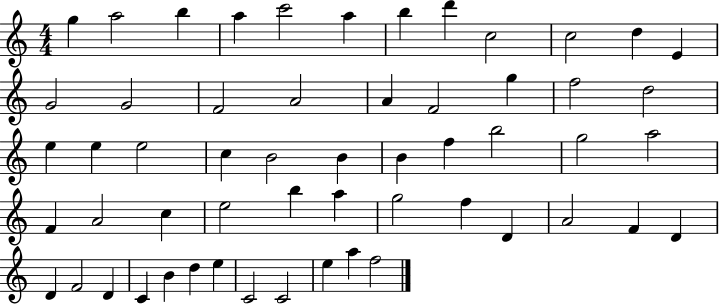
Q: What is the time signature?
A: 4/4